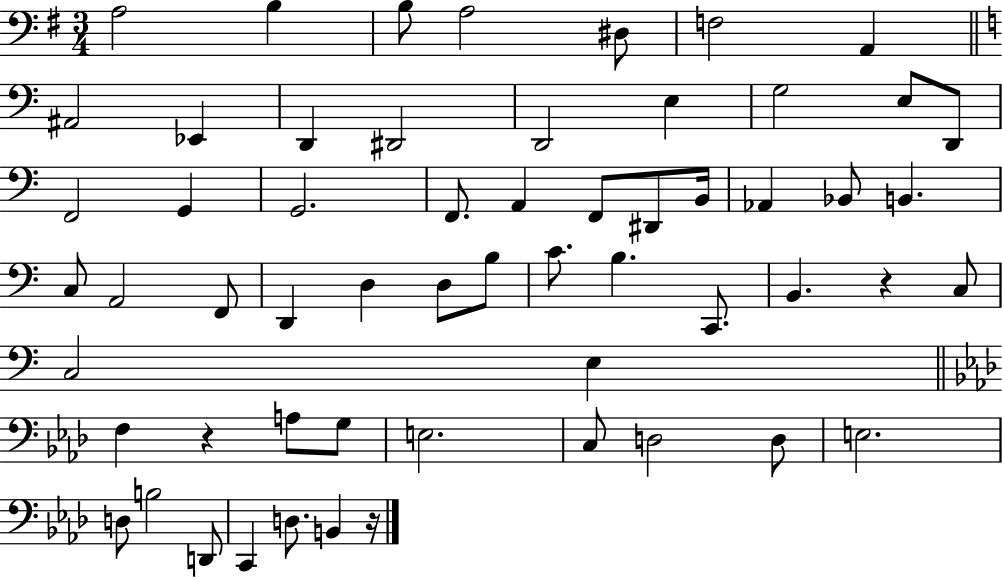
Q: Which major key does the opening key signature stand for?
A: G major